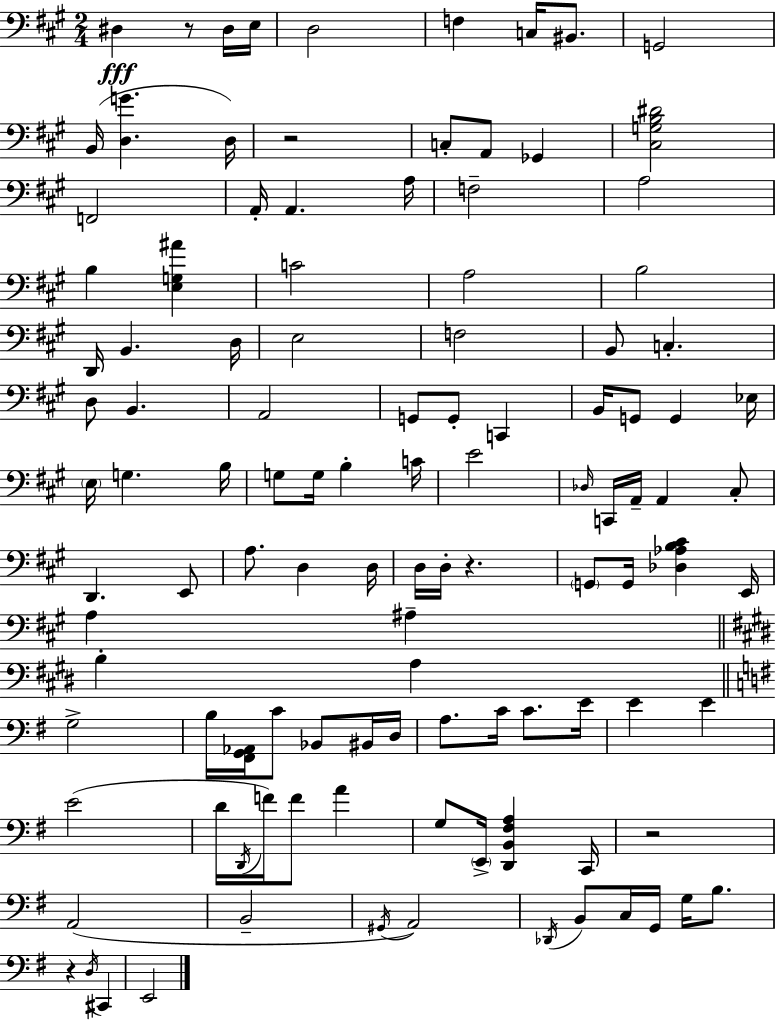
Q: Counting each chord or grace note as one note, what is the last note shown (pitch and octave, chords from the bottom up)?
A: E2